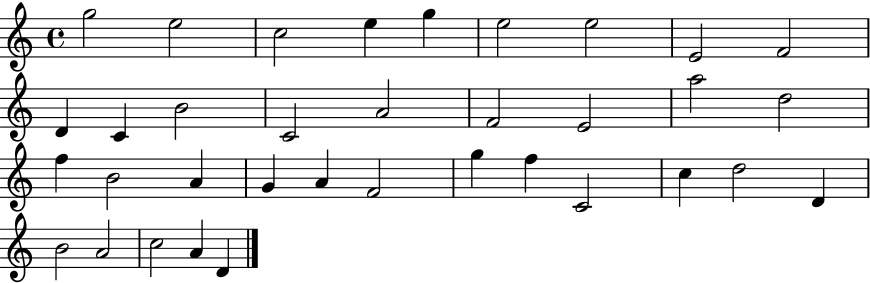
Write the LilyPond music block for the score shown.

{
  \clef treble
  \time 4/4
  \defaultTimeSignature
  \key c \major
  g''2 e''2 | c''2 e''4 g''4 | e''2 e''2 | e'2 f'2 | \break d'4 c'4 b'2 | c'2 a'2 | f'2 e'2 | a''2 d''2 | \break f''4 b'2 a'4 | g'4 a'4 f'2 | g''4 f''4 c'2 | c''4 d''2 d'4 | \break b'2 a'2 | c''2 a'4 d'4 | \bar "|."
}